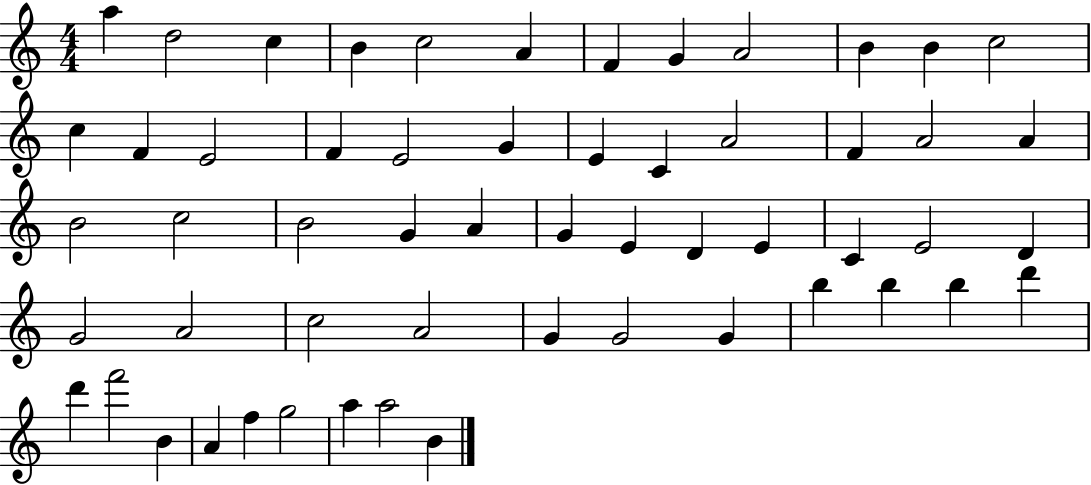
A5/q D5/h C5/q B4/q C5/h A4/q F4/q G4/q A4/h B4/q B4/q C5/h C5/q F4/q E4/h F4/q E4/h G4/q E4/q C4/q A4/h F4/q A4/h A4/q B4/h C5/h B4/h G4/q A4/q G4/q E4/q D4/q E4/q C4/q E4/h D4/q G4/h A4/h C5/h A4/h G4/q G4/h G4/q B5/q B5/q B5/q D6/q D6/q F6/h B4/q A4/q F5/q G5/h A5/q A5/h B4/q